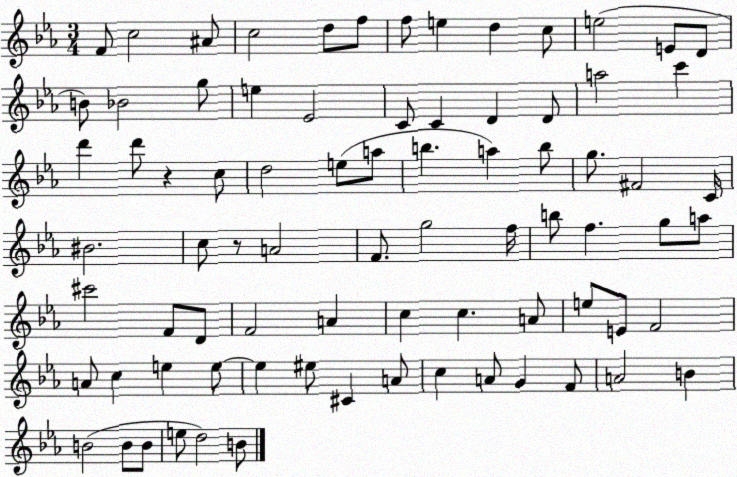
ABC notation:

X:1
T:
M:3/4
L:1/8
K:Eb
F c4 ^A | c4 d f | f =e2 d2 c | (=e4 =E D |
=B) _B4 g | =e2 _E4 | C C2 D2 D | =a4 c'2 |
d'2 d' z2 c | d4 (=e =a | =b3 =a2) =b | g3/2 ^F4 C/2 |
^B6 | c z =A4 | F3/2 g4 f/2 | =b f3 g =a |
^c'4 F D | F4 =A2 | c2 c3 =A | =e =E F4 |
=A c2 =e2 =e- | =e2 ^e ^C2 =A | c2 =A G2 F | =A4 =B2 |
(=B4 =B =B | =e d4) =B |]